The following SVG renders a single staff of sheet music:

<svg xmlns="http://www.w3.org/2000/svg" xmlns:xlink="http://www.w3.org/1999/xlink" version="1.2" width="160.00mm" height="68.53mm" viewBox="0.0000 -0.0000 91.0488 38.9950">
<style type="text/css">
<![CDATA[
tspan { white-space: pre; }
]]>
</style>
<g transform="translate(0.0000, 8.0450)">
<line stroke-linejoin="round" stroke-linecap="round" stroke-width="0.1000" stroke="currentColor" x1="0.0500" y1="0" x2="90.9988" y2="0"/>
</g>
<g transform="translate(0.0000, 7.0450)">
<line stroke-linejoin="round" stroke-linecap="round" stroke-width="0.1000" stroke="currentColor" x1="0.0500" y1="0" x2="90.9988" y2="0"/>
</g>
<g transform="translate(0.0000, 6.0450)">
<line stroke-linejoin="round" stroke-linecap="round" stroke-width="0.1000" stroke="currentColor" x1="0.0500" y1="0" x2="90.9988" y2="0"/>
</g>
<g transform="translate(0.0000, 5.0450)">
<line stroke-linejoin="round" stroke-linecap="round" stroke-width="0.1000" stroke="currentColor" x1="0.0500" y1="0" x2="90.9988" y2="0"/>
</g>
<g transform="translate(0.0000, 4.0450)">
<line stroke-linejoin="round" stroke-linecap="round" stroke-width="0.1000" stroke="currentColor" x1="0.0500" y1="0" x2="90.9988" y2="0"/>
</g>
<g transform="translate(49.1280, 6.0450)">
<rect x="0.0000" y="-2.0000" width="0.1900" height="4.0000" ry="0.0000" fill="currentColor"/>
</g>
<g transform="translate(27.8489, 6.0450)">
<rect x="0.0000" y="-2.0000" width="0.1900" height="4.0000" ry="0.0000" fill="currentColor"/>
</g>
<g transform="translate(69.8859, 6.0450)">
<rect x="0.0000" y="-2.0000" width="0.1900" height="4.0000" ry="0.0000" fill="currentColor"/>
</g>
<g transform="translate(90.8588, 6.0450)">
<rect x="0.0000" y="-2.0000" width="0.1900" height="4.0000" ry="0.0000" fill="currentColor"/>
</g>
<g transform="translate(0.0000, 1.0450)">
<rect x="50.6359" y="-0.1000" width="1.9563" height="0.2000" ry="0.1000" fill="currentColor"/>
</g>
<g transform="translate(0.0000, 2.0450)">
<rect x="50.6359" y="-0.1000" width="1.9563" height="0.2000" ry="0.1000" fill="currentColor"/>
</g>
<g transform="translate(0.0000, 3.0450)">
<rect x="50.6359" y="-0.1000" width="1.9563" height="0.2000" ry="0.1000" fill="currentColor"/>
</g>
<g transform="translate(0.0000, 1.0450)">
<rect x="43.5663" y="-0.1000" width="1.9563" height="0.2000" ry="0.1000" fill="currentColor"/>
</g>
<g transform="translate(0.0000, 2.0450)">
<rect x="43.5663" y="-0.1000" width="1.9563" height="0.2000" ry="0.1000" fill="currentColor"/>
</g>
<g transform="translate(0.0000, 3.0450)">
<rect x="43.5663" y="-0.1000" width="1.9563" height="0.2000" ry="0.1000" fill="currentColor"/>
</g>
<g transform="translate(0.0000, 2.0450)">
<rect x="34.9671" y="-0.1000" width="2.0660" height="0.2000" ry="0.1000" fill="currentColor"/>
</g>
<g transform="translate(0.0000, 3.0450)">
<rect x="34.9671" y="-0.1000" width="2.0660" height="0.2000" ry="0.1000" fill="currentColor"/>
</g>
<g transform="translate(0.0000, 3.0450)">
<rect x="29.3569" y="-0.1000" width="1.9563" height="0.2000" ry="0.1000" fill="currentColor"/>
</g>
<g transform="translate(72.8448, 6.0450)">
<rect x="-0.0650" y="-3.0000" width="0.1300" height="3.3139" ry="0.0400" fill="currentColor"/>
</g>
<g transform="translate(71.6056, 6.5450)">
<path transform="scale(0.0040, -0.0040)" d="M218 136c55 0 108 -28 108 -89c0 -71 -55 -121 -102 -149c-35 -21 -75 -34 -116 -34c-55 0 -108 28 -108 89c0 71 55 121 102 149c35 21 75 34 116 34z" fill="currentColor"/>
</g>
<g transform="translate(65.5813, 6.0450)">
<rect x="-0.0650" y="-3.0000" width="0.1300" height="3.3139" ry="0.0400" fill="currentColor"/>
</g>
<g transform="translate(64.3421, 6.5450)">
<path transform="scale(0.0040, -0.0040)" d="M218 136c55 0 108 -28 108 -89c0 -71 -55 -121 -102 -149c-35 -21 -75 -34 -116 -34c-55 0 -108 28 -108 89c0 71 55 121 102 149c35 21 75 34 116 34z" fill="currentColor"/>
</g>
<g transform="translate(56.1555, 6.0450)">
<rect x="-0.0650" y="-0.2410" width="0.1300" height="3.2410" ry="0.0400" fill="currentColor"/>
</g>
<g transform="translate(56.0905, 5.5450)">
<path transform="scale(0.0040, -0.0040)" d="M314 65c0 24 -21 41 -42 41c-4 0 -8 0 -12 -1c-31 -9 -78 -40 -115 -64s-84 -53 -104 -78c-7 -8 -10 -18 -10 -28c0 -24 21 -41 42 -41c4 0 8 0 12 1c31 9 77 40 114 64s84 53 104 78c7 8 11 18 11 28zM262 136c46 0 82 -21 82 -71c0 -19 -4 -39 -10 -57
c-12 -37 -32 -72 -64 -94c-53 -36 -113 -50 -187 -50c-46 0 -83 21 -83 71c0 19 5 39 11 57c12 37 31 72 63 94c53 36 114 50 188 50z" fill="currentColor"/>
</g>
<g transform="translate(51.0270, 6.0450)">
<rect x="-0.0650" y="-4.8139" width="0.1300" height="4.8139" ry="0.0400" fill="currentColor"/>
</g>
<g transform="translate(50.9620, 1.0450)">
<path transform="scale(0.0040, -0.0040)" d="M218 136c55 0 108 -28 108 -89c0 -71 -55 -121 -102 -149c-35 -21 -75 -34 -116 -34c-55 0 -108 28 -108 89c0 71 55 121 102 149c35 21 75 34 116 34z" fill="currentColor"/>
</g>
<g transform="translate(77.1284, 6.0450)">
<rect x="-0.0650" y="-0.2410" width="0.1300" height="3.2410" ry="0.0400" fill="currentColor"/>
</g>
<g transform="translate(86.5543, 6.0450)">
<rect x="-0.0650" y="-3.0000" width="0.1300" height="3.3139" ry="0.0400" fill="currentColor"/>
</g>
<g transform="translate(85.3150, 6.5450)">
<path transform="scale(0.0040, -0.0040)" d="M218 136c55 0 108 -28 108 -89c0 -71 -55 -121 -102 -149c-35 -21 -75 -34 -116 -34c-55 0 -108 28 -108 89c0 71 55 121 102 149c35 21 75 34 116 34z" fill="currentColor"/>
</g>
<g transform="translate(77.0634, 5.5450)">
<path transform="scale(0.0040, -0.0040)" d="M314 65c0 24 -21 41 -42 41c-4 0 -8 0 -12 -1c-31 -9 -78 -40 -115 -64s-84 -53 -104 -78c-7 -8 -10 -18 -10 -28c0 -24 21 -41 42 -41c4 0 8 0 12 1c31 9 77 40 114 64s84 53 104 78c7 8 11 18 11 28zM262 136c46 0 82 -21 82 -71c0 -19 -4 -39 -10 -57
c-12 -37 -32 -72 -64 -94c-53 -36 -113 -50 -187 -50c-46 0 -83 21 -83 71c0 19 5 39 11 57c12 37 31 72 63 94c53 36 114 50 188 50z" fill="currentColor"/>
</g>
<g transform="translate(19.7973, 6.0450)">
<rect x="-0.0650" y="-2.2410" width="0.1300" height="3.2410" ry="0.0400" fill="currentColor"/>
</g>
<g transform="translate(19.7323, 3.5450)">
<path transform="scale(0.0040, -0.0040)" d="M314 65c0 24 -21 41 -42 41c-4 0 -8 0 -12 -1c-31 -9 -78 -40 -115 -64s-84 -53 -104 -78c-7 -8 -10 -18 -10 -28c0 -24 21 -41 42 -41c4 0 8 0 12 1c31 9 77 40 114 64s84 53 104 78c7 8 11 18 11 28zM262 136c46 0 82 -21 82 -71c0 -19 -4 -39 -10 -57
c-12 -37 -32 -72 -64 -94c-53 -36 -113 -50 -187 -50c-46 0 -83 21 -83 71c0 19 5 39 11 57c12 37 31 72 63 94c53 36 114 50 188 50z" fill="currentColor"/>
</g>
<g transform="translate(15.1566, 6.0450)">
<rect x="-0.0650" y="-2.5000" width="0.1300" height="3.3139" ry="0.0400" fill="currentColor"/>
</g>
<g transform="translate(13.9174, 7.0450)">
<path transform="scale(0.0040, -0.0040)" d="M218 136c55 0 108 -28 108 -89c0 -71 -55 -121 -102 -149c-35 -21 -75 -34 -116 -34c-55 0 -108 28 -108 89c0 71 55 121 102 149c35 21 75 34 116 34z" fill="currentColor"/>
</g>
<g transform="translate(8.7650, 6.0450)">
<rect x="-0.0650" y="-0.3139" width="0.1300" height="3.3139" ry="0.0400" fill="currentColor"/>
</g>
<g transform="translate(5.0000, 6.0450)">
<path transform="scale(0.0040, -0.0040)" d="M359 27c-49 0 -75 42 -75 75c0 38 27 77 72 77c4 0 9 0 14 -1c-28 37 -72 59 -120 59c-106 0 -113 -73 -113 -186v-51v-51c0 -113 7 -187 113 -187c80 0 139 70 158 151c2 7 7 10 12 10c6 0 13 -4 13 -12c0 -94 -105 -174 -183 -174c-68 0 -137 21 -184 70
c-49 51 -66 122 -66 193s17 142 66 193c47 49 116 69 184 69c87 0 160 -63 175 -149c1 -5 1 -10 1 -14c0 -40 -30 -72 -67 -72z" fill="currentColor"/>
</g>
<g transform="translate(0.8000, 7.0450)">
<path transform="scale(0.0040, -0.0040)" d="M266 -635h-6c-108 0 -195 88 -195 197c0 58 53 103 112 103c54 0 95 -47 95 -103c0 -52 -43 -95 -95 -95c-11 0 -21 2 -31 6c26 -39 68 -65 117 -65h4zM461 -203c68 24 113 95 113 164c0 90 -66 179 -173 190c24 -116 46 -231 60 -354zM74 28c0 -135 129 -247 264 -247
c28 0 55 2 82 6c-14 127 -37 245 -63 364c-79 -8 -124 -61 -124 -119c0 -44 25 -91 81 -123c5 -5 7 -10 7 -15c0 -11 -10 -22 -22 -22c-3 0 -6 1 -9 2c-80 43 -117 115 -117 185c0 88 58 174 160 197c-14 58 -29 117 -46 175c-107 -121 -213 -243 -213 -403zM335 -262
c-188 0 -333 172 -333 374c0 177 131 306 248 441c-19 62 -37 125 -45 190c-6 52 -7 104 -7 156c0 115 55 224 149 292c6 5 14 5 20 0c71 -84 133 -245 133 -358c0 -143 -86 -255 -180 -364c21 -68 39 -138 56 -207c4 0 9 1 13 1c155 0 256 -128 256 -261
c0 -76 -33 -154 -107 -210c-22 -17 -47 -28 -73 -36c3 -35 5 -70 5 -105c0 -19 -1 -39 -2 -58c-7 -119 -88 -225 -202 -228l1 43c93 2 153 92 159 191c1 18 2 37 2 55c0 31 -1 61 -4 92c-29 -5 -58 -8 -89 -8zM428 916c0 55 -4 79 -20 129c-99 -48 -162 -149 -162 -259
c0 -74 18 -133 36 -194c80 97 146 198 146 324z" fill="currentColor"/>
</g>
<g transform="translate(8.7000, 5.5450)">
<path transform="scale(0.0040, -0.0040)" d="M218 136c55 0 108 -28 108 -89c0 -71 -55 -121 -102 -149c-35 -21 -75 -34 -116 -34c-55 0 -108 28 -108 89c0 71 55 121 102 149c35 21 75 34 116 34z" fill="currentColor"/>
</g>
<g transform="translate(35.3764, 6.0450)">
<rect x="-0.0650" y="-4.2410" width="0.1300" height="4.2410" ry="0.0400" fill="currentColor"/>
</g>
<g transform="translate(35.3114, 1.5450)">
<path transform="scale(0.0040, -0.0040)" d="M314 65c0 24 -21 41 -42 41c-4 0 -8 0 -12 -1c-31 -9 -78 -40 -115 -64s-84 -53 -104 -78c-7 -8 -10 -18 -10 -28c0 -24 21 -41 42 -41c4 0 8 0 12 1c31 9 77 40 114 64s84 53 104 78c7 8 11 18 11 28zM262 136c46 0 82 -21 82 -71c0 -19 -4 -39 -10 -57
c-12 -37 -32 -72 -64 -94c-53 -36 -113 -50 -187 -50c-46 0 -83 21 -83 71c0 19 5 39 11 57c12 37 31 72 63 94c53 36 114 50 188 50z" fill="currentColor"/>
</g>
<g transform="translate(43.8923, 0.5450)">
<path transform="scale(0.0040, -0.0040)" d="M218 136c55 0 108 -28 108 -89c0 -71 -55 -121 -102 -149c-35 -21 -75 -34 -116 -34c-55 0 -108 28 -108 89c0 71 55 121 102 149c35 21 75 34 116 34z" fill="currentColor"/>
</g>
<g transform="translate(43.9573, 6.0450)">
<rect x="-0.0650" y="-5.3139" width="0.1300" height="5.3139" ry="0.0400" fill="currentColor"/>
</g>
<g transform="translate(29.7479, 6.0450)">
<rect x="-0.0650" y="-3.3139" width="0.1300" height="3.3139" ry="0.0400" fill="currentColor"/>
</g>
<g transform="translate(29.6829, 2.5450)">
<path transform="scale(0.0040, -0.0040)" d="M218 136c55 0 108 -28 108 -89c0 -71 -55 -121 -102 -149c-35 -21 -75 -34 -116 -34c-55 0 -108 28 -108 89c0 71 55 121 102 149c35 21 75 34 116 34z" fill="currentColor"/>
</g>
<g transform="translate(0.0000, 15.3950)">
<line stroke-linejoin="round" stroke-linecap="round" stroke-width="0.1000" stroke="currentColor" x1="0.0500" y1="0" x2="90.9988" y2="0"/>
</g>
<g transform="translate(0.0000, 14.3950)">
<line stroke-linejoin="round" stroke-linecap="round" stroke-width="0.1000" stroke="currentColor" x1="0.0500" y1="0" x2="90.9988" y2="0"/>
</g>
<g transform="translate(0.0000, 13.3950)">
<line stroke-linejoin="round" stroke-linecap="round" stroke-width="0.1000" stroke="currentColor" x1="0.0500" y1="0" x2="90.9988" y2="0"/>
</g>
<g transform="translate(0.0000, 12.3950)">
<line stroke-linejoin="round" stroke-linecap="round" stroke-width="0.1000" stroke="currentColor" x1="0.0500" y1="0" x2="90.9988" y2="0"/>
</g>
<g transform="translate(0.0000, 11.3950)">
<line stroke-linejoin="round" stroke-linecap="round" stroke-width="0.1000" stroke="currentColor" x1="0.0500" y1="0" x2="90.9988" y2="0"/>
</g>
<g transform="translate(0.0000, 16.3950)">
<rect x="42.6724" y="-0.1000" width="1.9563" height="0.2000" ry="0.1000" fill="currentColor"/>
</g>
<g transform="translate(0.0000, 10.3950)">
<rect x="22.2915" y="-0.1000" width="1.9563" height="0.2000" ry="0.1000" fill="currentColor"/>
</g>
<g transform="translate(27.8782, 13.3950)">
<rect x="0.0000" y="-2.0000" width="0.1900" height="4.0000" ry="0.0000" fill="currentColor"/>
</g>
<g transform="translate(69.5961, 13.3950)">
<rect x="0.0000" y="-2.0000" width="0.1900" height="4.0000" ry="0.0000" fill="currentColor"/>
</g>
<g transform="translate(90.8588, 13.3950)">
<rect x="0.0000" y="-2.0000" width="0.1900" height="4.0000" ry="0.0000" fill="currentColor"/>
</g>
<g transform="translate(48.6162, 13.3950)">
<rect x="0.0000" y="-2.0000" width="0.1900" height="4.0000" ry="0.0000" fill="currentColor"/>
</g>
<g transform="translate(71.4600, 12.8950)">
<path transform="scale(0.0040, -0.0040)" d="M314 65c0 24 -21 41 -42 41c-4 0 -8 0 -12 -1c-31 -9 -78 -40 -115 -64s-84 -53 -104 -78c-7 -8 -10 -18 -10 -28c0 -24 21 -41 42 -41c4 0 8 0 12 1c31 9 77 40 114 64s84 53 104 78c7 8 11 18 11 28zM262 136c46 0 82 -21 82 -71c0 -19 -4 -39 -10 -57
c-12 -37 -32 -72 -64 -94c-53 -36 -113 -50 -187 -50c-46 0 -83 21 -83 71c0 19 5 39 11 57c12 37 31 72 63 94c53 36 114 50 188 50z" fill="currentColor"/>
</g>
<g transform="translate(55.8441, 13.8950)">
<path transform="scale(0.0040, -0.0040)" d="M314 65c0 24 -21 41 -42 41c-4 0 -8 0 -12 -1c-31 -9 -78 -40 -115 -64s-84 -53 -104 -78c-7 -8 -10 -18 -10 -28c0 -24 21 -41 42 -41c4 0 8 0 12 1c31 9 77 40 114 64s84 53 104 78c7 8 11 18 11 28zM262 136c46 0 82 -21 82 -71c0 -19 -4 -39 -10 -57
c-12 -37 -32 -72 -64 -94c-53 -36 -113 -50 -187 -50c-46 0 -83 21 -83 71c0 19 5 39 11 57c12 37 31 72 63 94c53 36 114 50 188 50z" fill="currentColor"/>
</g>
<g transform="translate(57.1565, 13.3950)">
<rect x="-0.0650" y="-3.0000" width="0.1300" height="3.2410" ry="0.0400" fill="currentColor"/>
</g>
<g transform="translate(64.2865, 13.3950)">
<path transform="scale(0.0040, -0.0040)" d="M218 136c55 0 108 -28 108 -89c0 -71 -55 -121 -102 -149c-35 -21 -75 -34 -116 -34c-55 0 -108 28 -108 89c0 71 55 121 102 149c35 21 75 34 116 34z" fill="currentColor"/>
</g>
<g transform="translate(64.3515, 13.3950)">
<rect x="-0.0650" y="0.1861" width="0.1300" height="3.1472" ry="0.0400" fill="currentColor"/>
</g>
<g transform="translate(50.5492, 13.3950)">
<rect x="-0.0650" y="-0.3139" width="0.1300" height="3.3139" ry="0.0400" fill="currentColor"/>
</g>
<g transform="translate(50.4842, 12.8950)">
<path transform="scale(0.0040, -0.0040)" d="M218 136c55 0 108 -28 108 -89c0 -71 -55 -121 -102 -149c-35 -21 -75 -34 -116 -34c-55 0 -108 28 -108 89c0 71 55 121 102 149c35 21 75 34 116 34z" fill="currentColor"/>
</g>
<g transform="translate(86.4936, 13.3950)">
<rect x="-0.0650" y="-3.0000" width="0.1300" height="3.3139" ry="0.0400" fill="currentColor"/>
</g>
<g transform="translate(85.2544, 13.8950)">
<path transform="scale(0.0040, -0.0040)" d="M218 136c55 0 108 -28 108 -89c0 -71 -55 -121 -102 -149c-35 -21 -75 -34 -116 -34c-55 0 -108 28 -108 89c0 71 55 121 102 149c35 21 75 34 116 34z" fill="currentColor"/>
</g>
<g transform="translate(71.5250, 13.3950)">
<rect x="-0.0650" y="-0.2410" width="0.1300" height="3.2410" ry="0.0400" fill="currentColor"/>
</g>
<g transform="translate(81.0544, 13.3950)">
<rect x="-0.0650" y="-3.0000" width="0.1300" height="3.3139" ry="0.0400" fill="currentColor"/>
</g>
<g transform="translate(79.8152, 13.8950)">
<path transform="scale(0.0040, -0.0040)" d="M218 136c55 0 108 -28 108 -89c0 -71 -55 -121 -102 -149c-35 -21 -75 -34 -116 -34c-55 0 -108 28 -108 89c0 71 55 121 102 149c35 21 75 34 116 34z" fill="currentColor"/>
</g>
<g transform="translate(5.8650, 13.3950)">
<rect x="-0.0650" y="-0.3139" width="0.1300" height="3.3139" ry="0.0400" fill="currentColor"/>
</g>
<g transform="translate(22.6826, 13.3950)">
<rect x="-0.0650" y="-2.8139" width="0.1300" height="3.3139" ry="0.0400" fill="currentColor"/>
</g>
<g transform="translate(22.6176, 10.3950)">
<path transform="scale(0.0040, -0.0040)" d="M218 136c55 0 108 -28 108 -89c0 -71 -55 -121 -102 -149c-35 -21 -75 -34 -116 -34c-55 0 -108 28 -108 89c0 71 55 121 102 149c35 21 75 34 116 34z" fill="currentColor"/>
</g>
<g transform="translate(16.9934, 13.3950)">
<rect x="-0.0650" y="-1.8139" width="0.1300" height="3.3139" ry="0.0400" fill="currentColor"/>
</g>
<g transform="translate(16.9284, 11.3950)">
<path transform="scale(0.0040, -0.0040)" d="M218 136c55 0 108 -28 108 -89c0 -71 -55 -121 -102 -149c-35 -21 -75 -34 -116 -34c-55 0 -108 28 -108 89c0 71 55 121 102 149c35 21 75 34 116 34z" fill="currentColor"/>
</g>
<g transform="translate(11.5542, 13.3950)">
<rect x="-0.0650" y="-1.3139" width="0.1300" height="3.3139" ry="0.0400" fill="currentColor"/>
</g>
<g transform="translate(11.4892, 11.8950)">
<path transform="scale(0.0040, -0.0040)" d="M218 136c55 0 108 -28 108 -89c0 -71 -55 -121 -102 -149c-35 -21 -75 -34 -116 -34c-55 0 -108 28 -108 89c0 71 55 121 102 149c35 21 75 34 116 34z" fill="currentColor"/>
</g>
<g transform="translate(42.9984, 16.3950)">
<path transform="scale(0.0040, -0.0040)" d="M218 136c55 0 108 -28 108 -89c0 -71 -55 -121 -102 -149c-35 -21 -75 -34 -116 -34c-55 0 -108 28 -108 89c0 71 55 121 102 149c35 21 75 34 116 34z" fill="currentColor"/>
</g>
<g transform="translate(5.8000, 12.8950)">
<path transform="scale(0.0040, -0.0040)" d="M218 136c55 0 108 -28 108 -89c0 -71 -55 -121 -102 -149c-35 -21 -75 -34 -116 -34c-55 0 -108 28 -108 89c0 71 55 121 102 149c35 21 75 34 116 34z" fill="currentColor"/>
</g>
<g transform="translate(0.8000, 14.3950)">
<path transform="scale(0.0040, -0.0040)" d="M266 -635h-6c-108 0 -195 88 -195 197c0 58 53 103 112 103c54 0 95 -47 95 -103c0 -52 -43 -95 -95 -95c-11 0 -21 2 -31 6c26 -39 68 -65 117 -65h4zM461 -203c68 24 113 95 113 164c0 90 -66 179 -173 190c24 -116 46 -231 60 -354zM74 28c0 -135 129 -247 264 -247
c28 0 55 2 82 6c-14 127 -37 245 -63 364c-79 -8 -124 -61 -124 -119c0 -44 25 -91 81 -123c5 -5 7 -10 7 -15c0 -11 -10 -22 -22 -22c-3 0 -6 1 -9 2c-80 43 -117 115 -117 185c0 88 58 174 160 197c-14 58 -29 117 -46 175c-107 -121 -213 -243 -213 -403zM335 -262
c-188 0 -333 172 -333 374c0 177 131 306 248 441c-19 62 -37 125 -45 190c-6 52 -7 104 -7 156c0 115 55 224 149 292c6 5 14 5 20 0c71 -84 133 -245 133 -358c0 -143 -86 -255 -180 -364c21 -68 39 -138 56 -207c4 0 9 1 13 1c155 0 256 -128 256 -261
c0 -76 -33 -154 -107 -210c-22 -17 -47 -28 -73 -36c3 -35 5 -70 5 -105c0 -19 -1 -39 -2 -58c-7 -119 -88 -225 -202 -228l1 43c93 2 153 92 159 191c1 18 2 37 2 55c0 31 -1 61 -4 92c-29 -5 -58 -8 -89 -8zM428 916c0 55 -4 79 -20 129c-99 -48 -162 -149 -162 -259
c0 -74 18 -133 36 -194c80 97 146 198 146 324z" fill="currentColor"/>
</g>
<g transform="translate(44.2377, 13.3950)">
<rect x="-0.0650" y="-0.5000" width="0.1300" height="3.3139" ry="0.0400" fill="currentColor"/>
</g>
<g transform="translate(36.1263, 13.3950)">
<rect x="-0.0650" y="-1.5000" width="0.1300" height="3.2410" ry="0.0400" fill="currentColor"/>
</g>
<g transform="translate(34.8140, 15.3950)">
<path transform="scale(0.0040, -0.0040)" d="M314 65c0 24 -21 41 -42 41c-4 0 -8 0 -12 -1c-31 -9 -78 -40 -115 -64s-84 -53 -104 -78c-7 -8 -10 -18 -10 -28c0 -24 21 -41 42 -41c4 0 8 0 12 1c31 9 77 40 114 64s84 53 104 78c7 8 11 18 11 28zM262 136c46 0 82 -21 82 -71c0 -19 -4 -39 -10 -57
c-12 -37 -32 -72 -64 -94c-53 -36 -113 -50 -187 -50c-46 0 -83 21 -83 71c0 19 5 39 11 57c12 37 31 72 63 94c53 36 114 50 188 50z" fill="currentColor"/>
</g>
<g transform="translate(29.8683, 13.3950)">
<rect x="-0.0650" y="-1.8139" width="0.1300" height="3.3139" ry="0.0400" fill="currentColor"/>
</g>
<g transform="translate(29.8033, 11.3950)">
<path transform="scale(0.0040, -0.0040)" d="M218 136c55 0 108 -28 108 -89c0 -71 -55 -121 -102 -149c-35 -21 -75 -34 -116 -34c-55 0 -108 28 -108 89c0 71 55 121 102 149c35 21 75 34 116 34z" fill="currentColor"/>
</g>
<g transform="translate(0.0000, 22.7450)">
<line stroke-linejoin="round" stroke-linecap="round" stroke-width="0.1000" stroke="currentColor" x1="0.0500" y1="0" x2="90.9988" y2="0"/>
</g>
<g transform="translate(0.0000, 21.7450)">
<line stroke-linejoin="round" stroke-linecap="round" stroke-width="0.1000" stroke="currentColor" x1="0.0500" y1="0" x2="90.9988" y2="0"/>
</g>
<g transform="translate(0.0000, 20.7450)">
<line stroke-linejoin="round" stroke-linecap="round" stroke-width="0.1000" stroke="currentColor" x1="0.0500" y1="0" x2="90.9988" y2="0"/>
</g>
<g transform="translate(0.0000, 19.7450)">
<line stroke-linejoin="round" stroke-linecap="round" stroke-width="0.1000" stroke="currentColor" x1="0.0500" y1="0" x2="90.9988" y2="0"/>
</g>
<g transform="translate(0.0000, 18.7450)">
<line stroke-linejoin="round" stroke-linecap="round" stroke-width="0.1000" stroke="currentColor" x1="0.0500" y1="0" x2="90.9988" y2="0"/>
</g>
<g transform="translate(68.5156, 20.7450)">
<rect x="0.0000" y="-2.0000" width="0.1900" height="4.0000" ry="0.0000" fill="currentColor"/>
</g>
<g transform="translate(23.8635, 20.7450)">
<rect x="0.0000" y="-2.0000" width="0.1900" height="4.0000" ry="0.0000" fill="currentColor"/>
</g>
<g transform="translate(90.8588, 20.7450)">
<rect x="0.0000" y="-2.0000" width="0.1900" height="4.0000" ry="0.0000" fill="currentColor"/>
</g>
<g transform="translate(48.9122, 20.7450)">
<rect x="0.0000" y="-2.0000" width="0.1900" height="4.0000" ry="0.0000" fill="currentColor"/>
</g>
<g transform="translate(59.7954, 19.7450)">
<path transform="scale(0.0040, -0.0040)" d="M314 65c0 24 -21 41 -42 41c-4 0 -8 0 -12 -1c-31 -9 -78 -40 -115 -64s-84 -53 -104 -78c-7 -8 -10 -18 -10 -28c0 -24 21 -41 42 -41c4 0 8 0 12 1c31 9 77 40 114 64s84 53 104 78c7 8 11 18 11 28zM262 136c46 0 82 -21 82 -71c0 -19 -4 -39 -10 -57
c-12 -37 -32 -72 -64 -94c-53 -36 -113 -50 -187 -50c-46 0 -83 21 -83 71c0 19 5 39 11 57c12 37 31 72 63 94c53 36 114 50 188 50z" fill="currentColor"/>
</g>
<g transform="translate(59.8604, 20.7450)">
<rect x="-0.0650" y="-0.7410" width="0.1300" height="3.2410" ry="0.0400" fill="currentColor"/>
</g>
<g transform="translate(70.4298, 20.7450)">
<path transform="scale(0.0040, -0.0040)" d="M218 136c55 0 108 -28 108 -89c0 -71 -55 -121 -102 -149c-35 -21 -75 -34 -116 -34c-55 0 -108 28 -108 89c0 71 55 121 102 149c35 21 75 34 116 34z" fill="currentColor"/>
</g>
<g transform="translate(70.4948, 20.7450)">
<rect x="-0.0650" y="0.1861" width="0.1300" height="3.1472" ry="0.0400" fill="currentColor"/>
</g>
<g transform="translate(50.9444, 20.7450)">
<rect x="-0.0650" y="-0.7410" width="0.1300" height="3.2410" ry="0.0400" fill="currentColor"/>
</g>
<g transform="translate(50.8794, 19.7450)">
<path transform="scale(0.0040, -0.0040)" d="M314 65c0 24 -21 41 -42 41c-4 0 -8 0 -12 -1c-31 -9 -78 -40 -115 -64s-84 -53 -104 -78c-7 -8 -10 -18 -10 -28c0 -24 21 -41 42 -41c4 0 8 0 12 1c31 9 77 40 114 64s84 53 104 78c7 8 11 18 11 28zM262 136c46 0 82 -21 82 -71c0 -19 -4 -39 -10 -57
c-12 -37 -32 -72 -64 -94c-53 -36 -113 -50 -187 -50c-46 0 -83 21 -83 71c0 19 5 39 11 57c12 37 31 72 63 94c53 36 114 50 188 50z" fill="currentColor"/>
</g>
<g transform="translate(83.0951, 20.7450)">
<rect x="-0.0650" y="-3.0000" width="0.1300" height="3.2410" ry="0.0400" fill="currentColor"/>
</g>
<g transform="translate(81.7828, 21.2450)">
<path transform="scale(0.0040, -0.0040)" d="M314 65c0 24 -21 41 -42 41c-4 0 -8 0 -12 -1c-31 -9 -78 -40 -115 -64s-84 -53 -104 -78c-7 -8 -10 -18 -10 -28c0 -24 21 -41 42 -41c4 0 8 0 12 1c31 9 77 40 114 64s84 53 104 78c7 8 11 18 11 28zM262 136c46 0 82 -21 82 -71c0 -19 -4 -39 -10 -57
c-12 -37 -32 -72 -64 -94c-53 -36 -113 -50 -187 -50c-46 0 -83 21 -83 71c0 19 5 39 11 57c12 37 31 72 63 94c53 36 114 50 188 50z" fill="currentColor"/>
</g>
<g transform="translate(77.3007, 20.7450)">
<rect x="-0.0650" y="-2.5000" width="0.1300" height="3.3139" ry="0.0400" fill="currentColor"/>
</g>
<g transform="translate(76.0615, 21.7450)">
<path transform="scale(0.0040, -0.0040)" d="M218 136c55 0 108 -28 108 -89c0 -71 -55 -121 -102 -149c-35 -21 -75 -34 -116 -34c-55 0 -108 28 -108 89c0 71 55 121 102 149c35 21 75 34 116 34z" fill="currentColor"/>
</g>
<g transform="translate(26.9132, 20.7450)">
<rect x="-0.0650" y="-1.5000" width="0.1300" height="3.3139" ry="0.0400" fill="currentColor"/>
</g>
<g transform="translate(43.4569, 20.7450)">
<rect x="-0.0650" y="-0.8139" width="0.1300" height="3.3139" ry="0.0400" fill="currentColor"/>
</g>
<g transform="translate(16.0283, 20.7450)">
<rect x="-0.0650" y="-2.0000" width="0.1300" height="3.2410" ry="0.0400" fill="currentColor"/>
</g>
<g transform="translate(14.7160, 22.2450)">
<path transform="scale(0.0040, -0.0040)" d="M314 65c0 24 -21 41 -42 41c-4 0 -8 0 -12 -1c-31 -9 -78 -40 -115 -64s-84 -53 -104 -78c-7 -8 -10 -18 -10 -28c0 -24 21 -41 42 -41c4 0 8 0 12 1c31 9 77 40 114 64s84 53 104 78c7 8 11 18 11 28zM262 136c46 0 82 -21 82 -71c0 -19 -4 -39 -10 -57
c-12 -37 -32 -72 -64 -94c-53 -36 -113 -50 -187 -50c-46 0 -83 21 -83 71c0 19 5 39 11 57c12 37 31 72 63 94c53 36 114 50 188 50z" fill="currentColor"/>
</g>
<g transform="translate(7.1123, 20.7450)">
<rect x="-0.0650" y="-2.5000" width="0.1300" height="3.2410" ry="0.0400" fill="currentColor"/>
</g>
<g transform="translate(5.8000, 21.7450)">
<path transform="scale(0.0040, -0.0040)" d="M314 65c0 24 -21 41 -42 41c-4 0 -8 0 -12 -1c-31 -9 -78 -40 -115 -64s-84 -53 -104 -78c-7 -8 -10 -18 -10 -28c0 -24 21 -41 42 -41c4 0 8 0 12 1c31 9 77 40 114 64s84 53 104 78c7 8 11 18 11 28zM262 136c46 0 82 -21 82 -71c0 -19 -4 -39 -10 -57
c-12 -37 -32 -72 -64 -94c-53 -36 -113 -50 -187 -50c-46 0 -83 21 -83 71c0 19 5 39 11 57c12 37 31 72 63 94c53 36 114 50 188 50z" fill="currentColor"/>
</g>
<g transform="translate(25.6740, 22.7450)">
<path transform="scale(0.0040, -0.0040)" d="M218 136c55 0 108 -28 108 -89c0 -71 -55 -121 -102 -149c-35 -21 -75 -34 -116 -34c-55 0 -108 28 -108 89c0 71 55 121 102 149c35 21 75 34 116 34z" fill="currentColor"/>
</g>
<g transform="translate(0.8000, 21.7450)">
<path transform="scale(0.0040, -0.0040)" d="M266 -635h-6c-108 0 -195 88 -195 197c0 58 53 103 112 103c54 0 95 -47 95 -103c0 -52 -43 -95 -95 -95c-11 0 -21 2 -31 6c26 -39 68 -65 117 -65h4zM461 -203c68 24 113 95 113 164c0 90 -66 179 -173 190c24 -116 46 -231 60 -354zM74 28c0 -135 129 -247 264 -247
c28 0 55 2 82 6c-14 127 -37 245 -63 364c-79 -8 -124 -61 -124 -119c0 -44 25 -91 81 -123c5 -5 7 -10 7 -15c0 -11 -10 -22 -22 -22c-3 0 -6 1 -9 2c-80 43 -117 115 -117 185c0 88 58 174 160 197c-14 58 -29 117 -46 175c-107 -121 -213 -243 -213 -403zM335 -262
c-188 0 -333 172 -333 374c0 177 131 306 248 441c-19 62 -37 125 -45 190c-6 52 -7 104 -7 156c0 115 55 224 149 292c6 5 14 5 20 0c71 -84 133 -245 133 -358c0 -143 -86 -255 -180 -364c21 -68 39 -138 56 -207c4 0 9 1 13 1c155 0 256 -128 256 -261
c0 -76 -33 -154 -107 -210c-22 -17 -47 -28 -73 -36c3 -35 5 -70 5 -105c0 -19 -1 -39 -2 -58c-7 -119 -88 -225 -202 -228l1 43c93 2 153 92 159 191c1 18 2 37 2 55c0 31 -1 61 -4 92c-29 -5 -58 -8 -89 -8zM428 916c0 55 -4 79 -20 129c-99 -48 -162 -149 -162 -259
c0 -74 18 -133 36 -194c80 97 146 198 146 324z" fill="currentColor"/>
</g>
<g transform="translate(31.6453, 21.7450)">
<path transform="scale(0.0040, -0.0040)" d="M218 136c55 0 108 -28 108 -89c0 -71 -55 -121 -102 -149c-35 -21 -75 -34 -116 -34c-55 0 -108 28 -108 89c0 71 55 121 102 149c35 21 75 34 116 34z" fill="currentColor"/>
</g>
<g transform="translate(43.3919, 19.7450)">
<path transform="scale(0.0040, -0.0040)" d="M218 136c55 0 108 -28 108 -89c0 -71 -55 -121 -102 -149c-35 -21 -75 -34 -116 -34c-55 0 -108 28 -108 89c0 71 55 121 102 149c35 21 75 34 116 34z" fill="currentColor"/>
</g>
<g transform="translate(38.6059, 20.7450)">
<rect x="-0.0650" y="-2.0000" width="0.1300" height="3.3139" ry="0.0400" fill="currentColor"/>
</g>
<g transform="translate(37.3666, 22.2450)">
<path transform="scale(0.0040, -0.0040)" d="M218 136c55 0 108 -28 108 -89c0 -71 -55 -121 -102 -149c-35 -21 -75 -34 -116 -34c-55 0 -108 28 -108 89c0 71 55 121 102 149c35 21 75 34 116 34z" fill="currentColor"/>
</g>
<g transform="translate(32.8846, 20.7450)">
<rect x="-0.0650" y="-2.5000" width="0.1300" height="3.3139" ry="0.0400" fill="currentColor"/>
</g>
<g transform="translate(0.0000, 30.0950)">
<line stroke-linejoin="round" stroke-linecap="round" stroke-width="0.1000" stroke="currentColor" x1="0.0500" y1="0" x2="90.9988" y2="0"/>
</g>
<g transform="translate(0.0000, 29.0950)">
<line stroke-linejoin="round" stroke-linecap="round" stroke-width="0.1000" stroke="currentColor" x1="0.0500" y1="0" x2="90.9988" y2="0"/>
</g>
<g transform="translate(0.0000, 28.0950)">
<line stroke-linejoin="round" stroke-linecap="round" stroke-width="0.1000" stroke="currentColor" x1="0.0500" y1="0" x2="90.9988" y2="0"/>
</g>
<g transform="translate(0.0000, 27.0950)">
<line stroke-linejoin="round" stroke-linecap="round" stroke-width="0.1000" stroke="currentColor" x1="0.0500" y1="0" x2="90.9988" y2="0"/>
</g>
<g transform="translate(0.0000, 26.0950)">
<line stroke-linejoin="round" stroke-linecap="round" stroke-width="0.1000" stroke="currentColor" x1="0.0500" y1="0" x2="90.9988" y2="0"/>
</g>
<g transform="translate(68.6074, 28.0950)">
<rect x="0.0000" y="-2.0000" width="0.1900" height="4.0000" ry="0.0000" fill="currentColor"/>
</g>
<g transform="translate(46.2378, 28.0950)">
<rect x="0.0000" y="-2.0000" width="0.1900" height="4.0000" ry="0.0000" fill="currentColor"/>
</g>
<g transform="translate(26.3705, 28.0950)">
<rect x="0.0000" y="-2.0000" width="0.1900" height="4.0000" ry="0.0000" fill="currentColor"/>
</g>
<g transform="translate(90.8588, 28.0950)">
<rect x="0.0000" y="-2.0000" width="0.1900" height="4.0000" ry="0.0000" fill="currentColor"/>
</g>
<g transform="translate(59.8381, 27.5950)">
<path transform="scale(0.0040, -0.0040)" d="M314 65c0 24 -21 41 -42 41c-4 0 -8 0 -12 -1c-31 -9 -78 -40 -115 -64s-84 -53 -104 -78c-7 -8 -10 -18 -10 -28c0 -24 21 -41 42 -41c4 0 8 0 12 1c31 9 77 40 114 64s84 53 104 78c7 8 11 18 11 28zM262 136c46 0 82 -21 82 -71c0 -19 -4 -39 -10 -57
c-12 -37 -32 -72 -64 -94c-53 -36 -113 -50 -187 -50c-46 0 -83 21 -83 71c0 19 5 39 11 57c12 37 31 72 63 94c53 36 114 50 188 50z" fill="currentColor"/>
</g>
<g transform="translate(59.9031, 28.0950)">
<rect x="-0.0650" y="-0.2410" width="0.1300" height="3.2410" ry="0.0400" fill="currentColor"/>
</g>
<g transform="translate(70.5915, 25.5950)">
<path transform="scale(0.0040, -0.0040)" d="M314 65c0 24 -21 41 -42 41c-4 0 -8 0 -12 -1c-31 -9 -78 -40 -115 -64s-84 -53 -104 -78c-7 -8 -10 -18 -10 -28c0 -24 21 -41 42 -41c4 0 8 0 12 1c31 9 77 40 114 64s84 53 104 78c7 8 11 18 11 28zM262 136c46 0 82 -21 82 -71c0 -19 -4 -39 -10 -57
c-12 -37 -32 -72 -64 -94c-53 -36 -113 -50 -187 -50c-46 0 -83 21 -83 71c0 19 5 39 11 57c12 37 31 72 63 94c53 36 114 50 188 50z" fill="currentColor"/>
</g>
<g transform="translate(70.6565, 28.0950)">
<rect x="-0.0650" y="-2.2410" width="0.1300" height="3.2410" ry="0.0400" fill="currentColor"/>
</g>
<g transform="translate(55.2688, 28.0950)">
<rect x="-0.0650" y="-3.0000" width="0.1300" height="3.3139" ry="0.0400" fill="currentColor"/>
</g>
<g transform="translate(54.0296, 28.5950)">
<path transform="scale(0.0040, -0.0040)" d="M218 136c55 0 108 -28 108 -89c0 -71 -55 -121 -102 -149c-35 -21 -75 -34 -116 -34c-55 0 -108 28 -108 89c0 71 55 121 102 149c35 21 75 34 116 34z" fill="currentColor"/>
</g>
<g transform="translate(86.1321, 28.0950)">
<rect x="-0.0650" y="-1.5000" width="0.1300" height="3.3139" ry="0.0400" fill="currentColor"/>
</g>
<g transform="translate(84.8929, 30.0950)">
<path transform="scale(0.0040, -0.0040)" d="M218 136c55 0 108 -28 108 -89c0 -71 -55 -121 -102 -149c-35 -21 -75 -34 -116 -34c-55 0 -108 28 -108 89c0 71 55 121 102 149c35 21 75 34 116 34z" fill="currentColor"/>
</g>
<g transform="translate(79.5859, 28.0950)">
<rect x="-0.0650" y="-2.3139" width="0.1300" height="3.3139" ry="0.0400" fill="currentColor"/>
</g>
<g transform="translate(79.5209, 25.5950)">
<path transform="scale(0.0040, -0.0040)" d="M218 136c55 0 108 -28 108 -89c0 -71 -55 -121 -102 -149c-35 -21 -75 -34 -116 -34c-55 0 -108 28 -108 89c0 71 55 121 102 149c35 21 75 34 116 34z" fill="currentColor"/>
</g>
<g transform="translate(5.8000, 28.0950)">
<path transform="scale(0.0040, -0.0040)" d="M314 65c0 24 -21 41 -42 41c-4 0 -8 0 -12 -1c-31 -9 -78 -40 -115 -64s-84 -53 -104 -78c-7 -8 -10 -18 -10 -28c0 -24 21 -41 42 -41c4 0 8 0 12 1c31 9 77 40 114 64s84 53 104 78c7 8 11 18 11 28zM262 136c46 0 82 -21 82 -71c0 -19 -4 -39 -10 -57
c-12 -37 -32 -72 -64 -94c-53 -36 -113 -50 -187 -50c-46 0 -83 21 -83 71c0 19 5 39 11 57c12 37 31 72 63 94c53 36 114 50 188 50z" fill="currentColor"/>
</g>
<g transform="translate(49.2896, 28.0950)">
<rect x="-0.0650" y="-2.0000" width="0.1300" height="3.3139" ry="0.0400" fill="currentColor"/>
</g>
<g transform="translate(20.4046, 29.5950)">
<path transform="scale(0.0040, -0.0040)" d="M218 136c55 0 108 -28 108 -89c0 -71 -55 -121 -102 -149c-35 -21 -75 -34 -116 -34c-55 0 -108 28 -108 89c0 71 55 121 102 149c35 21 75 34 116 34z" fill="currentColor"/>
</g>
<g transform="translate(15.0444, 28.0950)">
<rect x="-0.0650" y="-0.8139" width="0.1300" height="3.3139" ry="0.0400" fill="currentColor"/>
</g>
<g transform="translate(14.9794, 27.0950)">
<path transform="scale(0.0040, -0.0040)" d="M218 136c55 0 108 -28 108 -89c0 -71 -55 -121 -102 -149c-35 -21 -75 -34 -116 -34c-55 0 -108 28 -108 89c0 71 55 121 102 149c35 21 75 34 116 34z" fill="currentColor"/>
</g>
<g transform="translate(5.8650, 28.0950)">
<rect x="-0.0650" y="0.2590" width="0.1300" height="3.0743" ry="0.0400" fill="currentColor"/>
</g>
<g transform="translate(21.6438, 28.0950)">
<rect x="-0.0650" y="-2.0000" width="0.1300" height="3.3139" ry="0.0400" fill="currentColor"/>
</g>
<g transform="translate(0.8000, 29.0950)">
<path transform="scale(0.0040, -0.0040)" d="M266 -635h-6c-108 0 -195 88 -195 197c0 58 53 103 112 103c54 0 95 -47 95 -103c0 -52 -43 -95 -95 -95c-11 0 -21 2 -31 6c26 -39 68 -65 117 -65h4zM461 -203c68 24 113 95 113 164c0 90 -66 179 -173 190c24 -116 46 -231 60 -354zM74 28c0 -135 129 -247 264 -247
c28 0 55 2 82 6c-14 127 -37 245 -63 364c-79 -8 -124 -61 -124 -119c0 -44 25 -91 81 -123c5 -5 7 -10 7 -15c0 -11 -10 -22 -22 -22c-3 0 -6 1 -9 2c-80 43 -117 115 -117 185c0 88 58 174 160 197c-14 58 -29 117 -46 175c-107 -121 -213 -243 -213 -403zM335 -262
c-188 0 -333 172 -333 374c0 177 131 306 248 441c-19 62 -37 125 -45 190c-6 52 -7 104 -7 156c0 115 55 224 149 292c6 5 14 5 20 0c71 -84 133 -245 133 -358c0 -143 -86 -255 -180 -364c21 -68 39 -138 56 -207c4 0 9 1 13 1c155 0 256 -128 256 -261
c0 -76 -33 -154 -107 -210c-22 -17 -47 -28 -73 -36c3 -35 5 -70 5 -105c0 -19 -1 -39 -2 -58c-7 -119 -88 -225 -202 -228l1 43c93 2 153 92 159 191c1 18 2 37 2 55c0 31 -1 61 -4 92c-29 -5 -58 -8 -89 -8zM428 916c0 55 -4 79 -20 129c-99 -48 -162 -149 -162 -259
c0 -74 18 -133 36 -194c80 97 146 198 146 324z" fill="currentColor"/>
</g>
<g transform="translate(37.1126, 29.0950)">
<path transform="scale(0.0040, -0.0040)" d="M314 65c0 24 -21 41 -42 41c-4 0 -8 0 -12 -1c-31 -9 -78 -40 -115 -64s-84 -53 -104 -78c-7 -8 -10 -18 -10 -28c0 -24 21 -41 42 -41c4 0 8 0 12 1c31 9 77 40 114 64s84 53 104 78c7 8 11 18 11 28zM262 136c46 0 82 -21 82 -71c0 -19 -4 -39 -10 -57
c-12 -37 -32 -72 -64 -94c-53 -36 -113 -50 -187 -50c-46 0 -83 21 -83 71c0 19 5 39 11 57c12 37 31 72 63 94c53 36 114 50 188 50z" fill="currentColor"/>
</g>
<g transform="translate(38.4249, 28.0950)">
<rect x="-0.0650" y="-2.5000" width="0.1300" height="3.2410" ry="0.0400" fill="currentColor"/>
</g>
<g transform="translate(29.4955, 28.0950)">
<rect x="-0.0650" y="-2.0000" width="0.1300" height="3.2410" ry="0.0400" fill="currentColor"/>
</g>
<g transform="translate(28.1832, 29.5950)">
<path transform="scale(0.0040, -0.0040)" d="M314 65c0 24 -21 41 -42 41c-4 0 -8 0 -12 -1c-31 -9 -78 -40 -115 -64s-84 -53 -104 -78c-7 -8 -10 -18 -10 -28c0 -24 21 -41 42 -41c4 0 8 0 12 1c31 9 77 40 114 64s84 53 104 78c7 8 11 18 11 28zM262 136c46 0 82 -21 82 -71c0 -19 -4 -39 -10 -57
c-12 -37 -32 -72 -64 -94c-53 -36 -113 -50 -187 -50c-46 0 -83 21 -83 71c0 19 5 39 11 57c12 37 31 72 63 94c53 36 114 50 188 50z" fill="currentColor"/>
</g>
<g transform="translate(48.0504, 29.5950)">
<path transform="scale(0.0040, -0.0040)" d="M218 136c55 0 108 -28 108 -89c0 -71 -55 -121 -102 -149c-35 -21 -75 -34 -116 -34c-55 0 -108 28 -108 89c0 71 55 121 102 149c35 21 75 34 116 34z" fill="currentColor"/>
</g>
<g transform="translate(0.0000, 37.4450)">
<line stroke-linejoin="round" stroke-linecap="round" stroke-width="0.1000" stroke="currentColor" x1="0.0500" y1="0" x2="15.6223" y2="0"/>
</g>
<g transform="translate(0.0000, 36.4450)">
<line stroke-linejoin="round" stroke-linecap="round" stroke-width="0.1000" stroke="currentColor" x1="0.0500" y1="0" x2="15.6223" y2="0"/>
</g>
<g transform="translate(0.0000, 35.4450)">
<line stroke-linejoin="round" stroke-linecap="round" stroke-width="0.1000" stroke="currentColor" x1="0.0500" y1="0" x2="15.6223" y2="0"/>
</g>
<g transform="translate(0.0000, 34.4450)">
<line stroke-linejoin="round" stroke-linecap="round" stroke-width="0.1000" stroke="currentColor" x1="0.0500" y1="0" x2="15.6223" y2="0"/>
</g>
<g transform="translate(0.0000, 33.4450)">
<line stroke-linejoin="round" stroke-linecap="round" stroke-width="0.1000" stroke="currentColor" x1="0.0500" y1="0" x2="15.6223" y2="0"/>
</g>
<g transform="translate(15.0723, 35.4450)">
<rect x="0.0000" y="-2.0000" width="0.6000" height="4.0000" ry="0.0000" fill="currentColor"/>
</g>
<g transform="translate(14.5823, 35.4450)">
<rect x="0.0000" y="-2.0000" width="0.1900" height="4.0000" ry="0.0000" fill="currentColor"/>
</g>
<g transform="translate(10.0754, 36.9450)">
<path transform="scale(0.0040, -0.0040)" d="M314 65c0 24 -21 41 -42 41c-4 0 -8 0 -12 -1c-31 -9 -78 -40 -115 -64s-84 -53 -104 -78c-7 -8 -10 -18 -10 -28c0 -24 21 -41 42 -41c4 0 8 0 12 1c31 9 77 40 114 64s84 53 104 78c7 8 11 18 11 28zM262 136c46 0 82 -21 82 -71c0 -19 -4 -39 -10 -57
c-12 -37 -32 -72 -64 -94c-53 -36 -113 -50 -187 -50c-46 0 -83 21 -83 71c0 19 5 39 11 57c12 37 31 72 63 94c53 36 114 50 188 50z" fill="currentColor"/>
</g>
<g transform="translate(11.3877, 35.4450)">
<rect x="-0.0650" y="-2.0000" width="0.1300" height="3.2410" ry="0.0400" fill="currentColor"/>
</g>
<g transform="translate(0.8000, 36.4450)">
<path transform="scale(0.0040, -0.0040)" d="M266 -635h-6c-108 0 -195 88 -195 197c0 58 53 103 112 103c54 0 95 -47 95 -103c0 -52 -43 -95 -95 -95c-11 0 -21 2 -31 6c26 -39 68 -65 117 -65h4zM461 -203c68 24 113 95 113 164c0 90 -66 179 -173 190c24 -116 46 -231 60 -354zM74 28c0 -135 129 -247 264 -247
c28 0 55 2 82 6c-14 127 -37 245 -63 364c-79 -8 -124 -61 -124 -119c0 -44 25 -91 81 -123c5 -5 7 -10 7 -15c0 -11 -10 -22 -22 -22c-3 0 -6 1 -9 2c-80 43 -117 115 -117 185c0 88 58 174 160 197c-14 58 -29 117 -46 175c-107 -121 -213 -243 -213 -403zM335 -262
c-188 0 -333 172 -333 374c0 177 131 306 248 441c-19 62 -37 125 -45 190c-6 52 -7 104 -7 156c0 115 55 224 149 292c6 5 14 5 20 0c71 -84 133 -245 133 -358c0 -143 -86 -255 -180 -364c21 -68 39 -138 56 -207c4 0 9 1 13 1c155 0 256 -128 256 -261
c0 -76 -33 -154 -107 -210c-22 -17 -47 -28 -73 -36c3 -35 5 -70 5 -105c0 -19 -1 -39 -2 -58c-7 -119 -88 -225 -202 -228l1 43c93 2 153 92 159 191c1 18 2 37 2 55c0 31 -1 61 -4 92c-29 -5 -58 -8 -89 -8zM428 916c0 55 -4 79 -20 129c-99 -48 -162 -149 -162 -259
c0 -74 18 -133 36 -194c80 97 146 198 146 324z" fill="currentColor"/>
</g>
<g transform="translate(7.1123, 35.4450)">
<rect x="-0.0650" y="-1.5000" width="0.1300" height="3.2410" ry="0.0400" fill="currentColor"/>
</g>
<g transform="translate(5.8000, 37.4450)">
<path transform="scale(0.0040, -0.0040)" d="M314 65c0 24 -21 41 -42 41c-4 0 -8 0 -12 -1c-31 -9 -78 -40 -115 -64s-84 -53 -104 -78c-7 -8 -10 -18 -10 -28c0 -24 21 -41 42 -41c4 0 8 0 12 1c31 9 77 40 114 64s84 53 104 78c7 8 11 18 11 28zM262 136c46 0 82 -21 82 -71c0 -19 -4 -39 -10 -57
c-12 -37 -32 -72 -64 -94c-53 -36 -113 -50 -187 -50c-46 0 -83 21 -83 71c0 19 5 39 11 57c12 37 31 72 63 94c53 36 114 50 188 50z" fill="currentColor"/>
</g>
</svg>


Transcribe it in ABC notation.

X:1
T:
M:C
L:1/8
K:C
c2 G2 g4 | b2 d'4 f'2 | e'2 c4 A2 | A2 c4 A2 |
c2 e2 f2 a2 | f2 E4 C2 | c2 A4 B2 | c4 A2 A2 |
G4 F4 | E2 G2 F2 d2 | d4 d4 | B2 G2 A4 |
B4 d2 F2 | F4 G4 | F2 A2 c4 | g4 g2 E2 |
E4 F4 |]